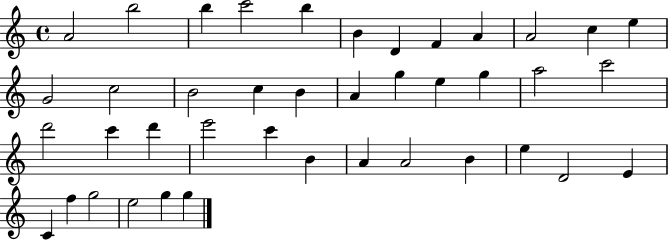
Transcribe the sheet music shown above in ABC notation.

X:1
T:
M:C
L:1/8
K:C
A4 b4 | b2 c'4 b2 | B2 D2 F2 A2 | A4 c2 e2 |
G4 c4 | B4 c2 B2 | A2 g2 e2 g2 | a4 c'4 |
d'4 c'2 d'2 | e'4 c'2 B2 | A2 A4 B2 | e2 D4 E2 |
C2 f2 g4 | e4 g2 g2 |]